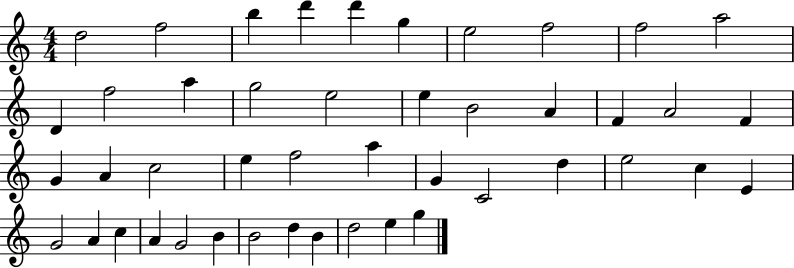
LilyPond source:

{
  \clef treble
  \numericTimeSignature
  \time 4/4
  \key c \major
  d''2 f''2 | b''4 d'''4 d'''4 g''4 | e''2 f''2 | f''2 a''2 | \break d'4 f''2 a''4 | g''2 e''2 | e''4 b'2 a'4 | f'4 a'2 f'4 | \break g'4 a'4 c''2 | e''4 f''2 a''4 | g'4 c'2 d''4 | e''2 c''4 e'4 | \break g'2 a'4 c''4 | a'4 g'2 b'4 | b'2 d''4 b'4 | d''2 e''4 g''4 | \break \bar "|."
}